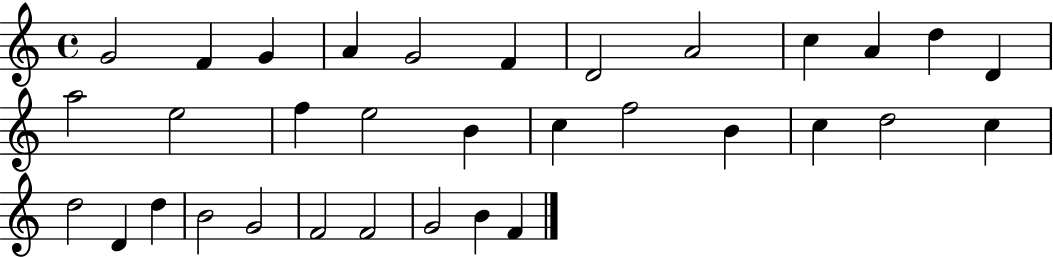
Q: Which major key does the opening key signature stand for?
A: C major